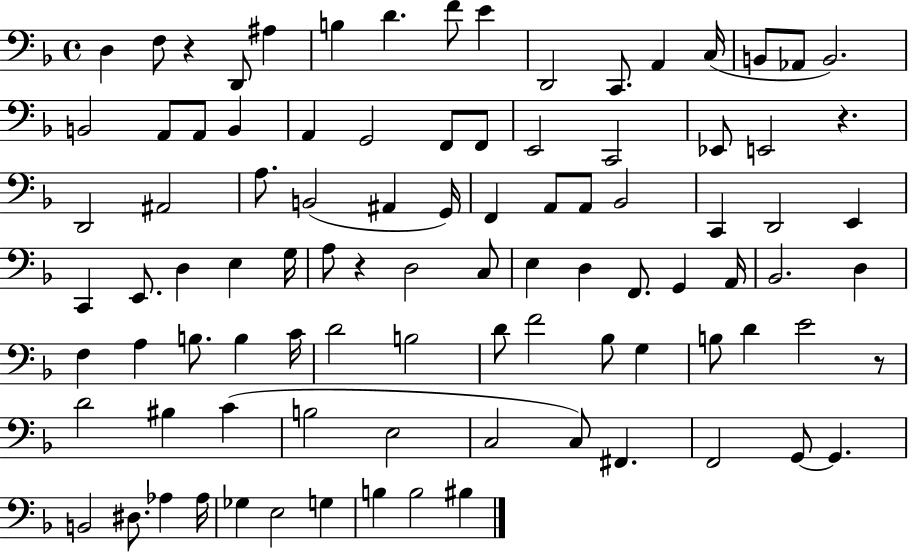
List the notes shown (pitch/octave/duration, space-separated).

D3/q F3/e R/q D2/e A#3/q B3/q D4/q. F4/e E4/q D2/h C2/e. A2/q C3/s B2/e Ab2/e B2/h. B2/h A2/e A2/e B2/q A2/q G2/h F2/e F2/e E2/h C2/h Eb2/e E2/h R/q. D2/h A#2/h A3/e. B2/h A#2/q G2/s F2/q A2/e A2/e Bb2/h C2/q D2/h E2/q C2/q E2/e. D3/q E3/q G3/s A3/e R/q D3/h C3/e E3/q D3/q F2/e. G2/q A2/s Bb2/h. D3/q F3/q A3/q B3/e. B3/q C4/s D4/h B3/h D4/e F4/h Bb3/e G3/q B3/e D4/q E4/h R/e D4/h B#3/q C4/q B3/h E3/h C3/h C3/e F#2/q. F2/h G2/e G2/q. B2/h D#3/e. Ab3/q Ab3/s Gb3/q E3/h G3/q B3/q B3/h B#3/q